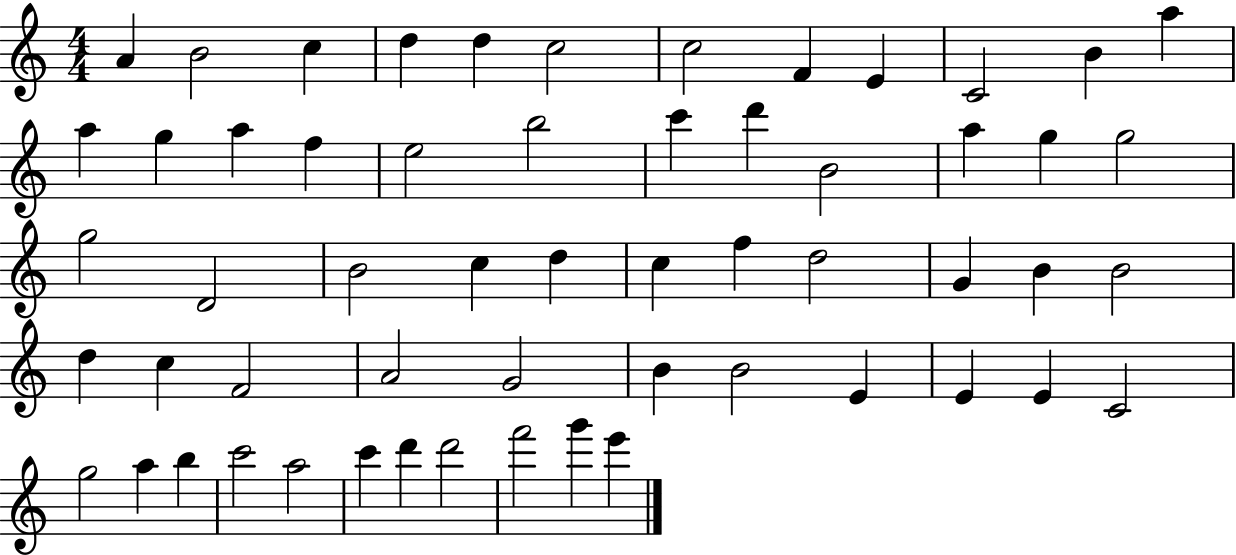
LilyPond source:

{
  \clef treble
  \numericTimeSignature
  \time 4/4
  \key c \major
  a'4 b'2 c''4 | d''4 d''4 c''2 | c''2 f'4 e'4 | c'2 b'4 a''4 | \break a''4 g''4 a''4 f''4 | e''2 b''2 | c'''4 d'''4 b'2 | a''4 g''4 g''2 | \break g''2 d'2 | b'2 c''4 d''4 | c''4 f''4 d''2 | g'4 b'4 b'2 | \break d''4 c''4 f'2 | a'2 g'2 | b'4 b'2 e'4 | e'4 e'4 c'2 | \break g''2 a''4 b''4 | c'''2 a''2 | c'''4 d'''4 d'''2 | f'''2 g'''4 e'''4 | \break \bar "|."
}